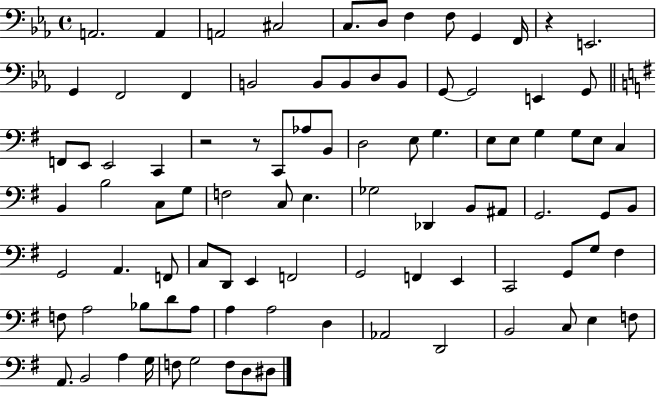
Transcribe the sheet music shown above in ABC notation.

X:1
T:
M:C
L:1/8
K:Eb clef=bass
=A,,6 =A,,2 | =A,,4 ^C,4 | C,3/2 D, F,2 F, G,,2 F,,/2 | z2 =E,,6 |
G,,2 F,,4 F,,2 | =B,,4 =B,, =B,, D, =B,, | G,,- G,,4 =E,,2 G,, ||
K:G clef=bass
=F,, E,, E,,4 C,,2 | z4 z C,, _A, B,, | D,4 E, G,3 | E, E, G,2 G, E, C,2 |
B,,2 B,4 C, G, | =F,4 C, E,3 | _G,4 _D,,2 B,, ^A,, | G,,6 G,, B,, |
G,,4 A,,3 =F,, | C, D,, E,,2 =F,,4 | G,,4 =F,,2 E,,2 | C,,4 G,, G, F,2 |
=F, A,4 _B, D A, | A,2 A,4 D,2 | _A,,4 D,,4 | B,,4 C, E,2 =F, |
A,,3/2 B,,4 A,2 G,/2 | =F, G,4 =F, D, ^D, |]